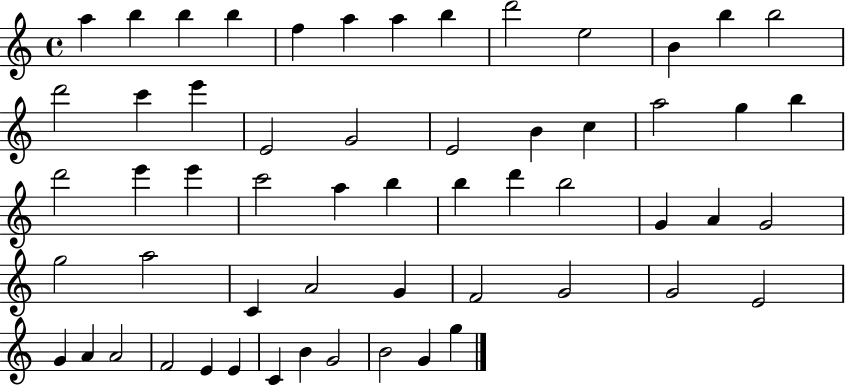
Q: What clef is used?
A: treble